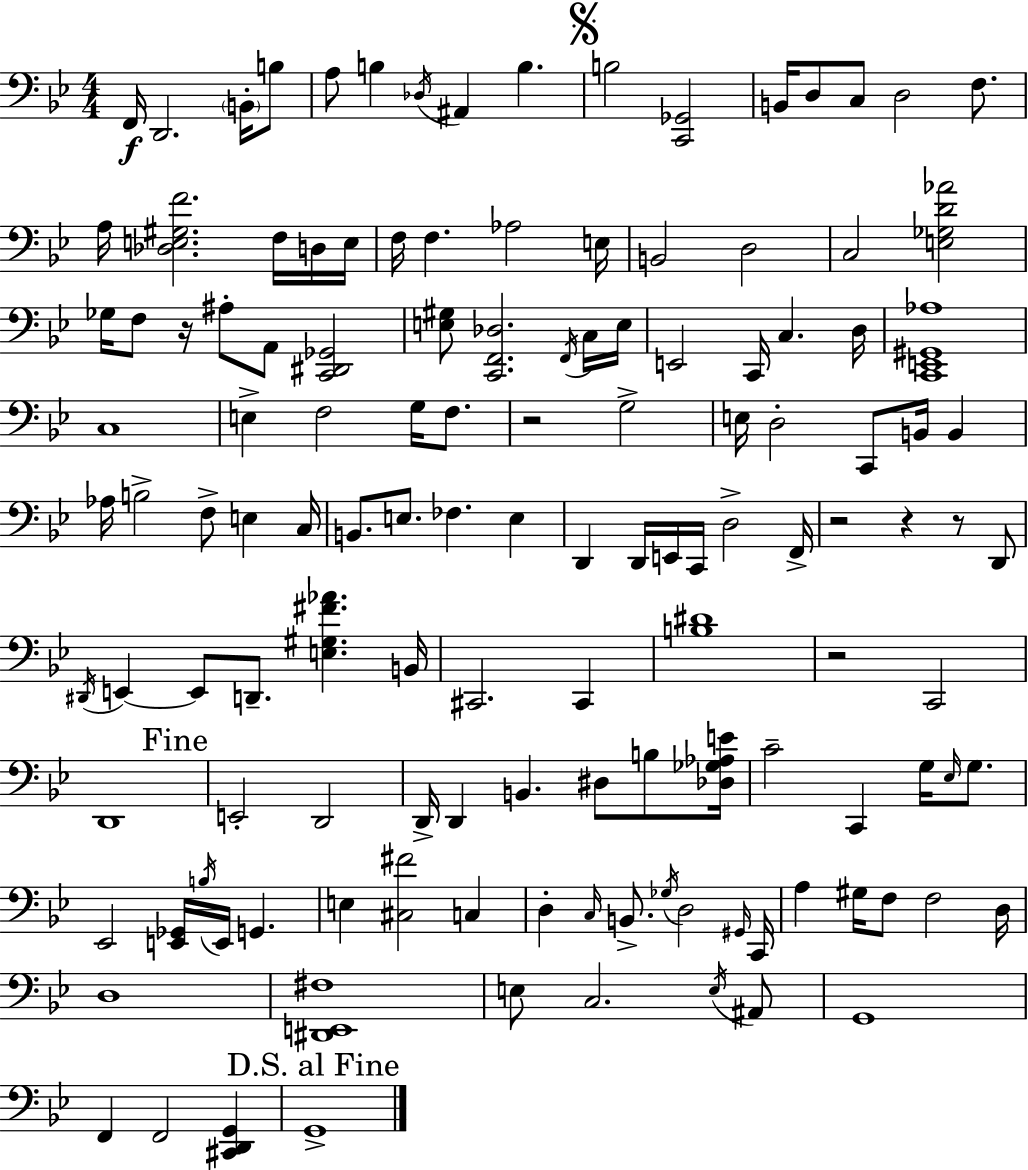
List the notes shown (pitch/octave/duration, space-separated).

F2/s D2/h. B2/s B3/e A3/e B3/q {Db3/s} A#2/q B3/q. B3/h [C2,Gb2]/h B2/s D3/e C3/e D3/h F3/e. A3/s [Db3,E3,G#3,F4]/h. F3/s D3/s E3/s F3/s F3/q. Ab3/h E3/s B2/h D3/h C3/h [E3,Gb3,D4,Ab4]/h Gb3/s F3/e R/s A#3/e A2/e [C2,D#2,Gb2]/h [E3,G#3]/e [C2,F2,Db3]/h. {F2/s} C3/s E3/s E2/h C2/s C3/q. D3/s [C2,E2,G#2,Ab3]/w C3/w E3/q F3/h G3/s F3/e. R/h G3/h E3/s D3/h C2/e B2/s B2/q Ab3/s B3/h F3/e E3/q C3/s B2/e. E3/e. Fb3/q. E3/q D2/q D2/s E2/s C2/s D3/h F2/s R/h R/q R/e D2/e {D#2/s} E2/q E2/e D2/e. [E3,G#3,F#4,Ab4]/q. B2/s C#2/h. C#2/q [B3,D#4]/w R/h C2/h D2/w E2/h D2/h D2/s D2/q B2/q. D#3/e B3/e [Db3,Gb3,Ab3,E4]/s C4/h C2/q G3/s {Eb3/s} G3/e. Eb2/h [E2,Gb2]/s {B3/s} E2/s G2/q. E3/q [C#3,F#4]/h C3/q D3/q {C3/s} B2/e. {Gb3/s} D3/h {G#2/s} C2/s A3/q G#3/s F3/e F3/h D3/s D3/w [D#2,E2,F#3]/w E3/e C3/h. {E3/s} A#2/e G2/w F2/q F2/h [C#2,D2,G2]/q G2/w